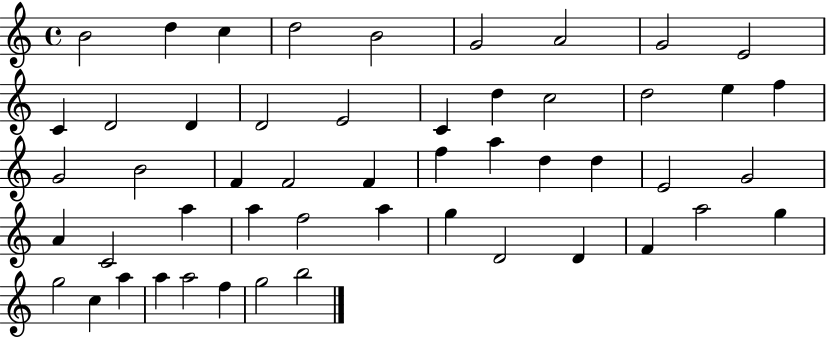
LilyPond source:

{
  \clef treble
  \time 4/4
  \defaultTimeSignature
  \key c \major
  b'2 d''4 c''4 | d''2 b'2 | g'2 a'2 | g'2 e'2 | \break c'4 d'2 d'4 | d'2 e'2 | c'4 d''4 c''2 | d''2 e''4 f''4 | \break g'2 b'2 | f'4 f'2 f'4 | f''4 a''4 d''4 d''4 | e'2 g'2 | \break a'4 c'2 a''4 | a''4 f''2 a''4 | g''4 d'2 d'4 | f'4 a''2 g''4 | \break g''2 c''4 a''4 | a''4 a''2 f''4 | g''2 b''2 | \bar "|."
}